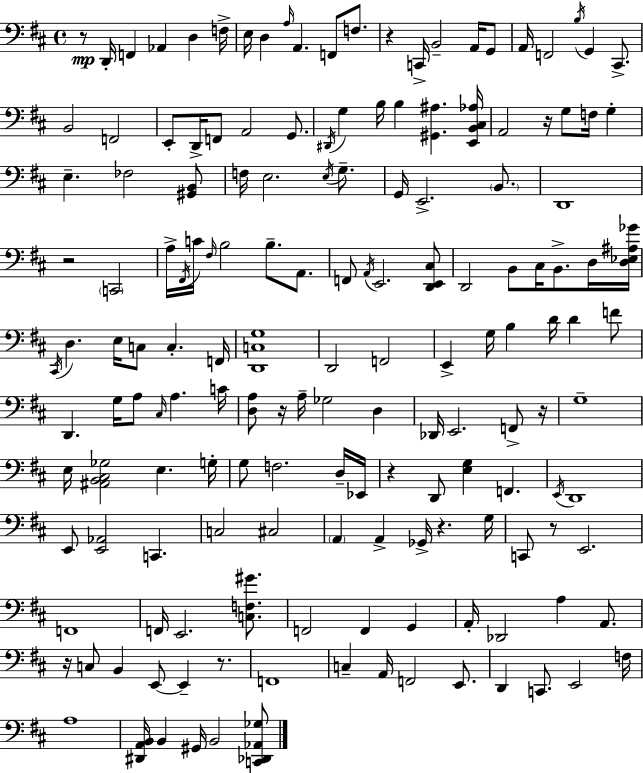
{
  \clef bass
  \time 4/4
  \defaultTimeSignature
  \key d \major
  r8\mp d,16-. f,4 aes,4 d4 f16-> | e16 d4 \grace { a16 } a,4. f,8 f8. | r4 c,16-> b,2-- a,16 g,8 | a,16 f,2 \acciaccatura { b16 } g,4 cis,8.-> | \break b,2 f,2 | e,8-. d,16-> f,8 a,2 g,8. | \acciaccatura { dis,16 } g4 b16 b4 <gis, ais>4. <e, b, cis aes>16 | a,2 r16 g8 f16 g4-. | \break e4.-- fes2 <gis, b,>8 | f16 e2. \acciaccatura { e16 } g8.-- | g,16 e,2.-> \parenthesize b,8. | d,1 | \break r2 \parenthesize c,2 | a16-> \acciaccatura { fis,16 } c'16 \grace { fis16 } b2 b8.-- a,8. | f,8 \acciaccatura { a,16 } e,2. <d, e, cis>8 | d,2 b,8 cis16 b,8.-> d16 <d ees ais ges'>16 | \break \acciaccatura { cis,16 } d4. e16 c8 c4.-. f,16 | <d, c g>1 | d,2 f,2 | e,4-> g16 b4 d'16 d'4 f'8 | \break d,4. g16 a8 \grace { cis16 } a4. c'16 | <d a>8 r16 a16-- ges2 d4 | des,16 e,2. f,8-> r16 | g1-- | \break e16 <ais, b, cis ges>2 e4. g16-. | g8 f2. d16-- ees,16 | r4 d,8 <e g>4 f,4. | \acciaccatura { e,16 } d,1 | \break e,8 <e, aes,>2 c,4. | c2 cis2 | \parenthesize a,4 a,4-> ges,16-> r4. g16 | c,8 r8 e,2. | \break f,1 | f,16 e,2. <c f gis'>8. | f,2 f,4 g,4 | a,16-. des,2 a4 a,8. | \break r16 c8 b,4 e,8~ e,4-- r8. | f,1 | c4-- a,16 f,2 e,8. | d,4 c,8. e,2 f16 | \break a1 | <dis, a, b,>16 b,4 gis,16 b,2 <c, des, aes, ges>8 | \bar "|."
}